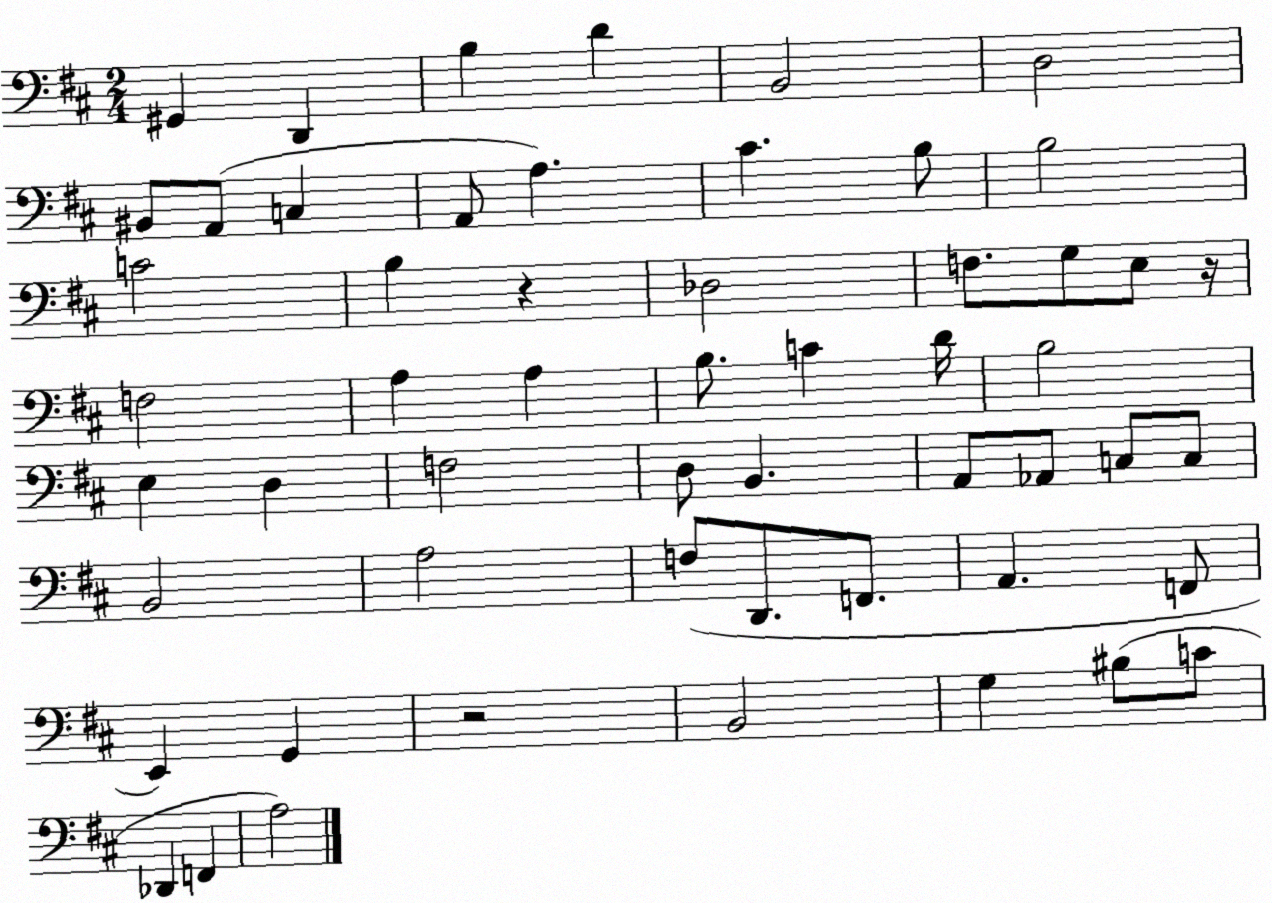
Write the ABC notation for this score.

X:1
T:
M:2/4
L:1/8
K:D clef=bass
^G,,2 D,,2 | B,2 D2 | B,,4 | D,4 |
^B,, (A,, =C,2 | A,, A,3) | C3 B, | B,4 |
=C4 | B,2 z2 | _D,4 | =F,3/2 G, E, z/2 |
=F,4 | A,2 A,2 | B,3/2 =C2 D/2 | B,4 |
E,2 D,2 | =F,4 | D, B,,3 | A,, _A,, =C, =C, |
B,,4 | A,4 | (=F, D,,3/2 =F,,3/2 | A,,3 =F,, |
E,,2) G,,2 | z4 | B,,4 | G,2 (^B, =C |
_D,,2 =F,,2 | A,4) |]